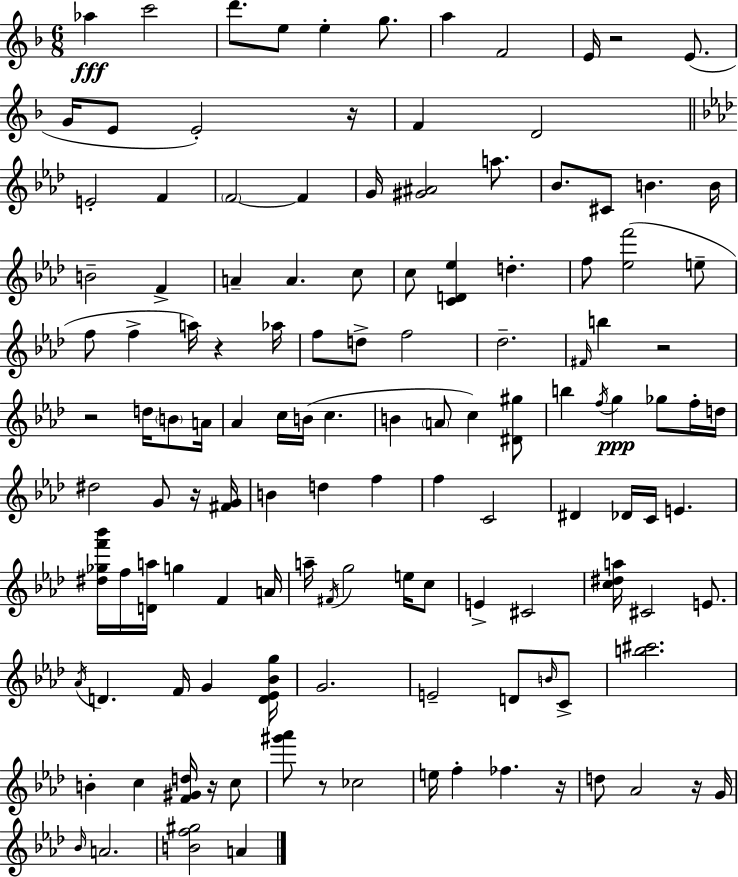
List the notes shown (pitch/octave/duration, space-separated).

Ab5/q C6/h D6/e. E5/e E5/q G5/e. A5/q F4/h E4/s R/h E4/e. G4/s E4/e E4/h R/s F4/q D4/h E4/h F4/q F4/h F4/q G4/s [G#4,A#4]/h A5/e. Bb4/e. C#4/e B4/q. B4/s B4/h F4/q A4/q A4/q. C5/e C5/e [C4,D4,Eb5]/q D5/q. F5/e [Eb5,F6]/h E5/e F5/e F5/q A5/s R/q Ab5/s F5/e D5/e F5/h Db5/h. {F#4/s} B5/q R/h R/h D5/s B4/e A4/s Ab4/q C5/s B4/s C5/q. B4/q A4/e C5/q [D#4,G#5]/e B5/q {F5/s} G5/q Gb5/e F5/s D5/s D#5/h G4/e R/s [F#4,G4]/s B4/q D5/q F5/q F5/q C4/h D#4/q Db4/s C4/s E4/q. [D#5,Gb5,F6,Bb6]/s F5/s [D4,A5]/s G5/q F4/q A4/s A5/s {F#4/s} G5/h E5/s C5/e E4/q C#4/h [C5,D#5,A5]/s C#4/h E4/e. {Ab4/s} D4/q. F4/s G4/q [D4,Eb4,Bb4,G5]/s G4/h. E4/h D4/e {B4/s} C4/e [B5,C#6]/h. B4/q C5/q [F4,G#4,D5]/s R/s C5/e [G#6,Ab6]/e R/e Cb5/h E5/s F5/q Fb5/q. R/s D5/e Ab4/h R/s G4/s {Bb4/s} A4/h. [B4,F5,G#5]/h A4/q